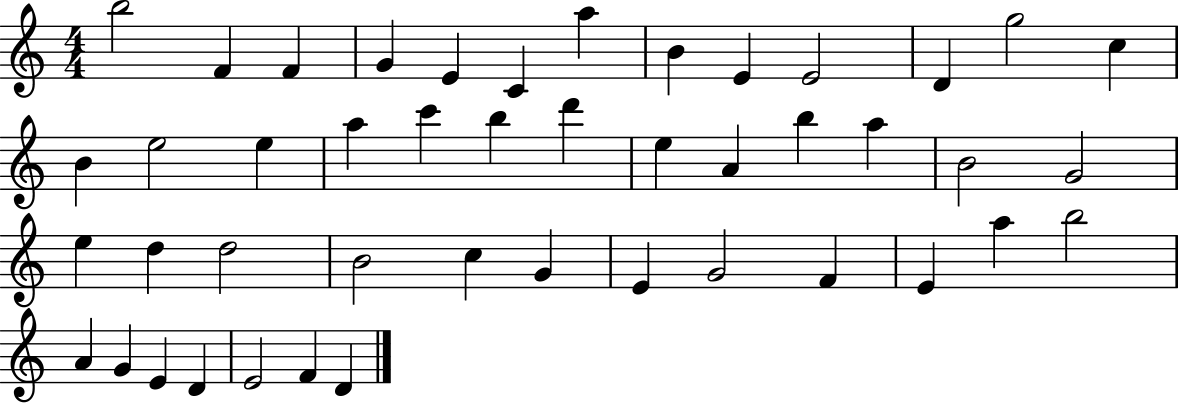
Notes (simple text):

B5/h F4/q F4/q G4/q E4/q C4/q A5/q B4/q E4/q E4/h D4/q G5/h C5/q B4/q E5/h E5/q A5/q C6/q B5/q D6/q E5/q A4/q B5/q A5/q B4/h G4/h E5/q D5/q D5/h B4/h C5/q G4/q E4/q G4/h F4/q E4/q A5/q B5/h A4/q G4/q E4/q D4/q E4/h F4/q D4/q